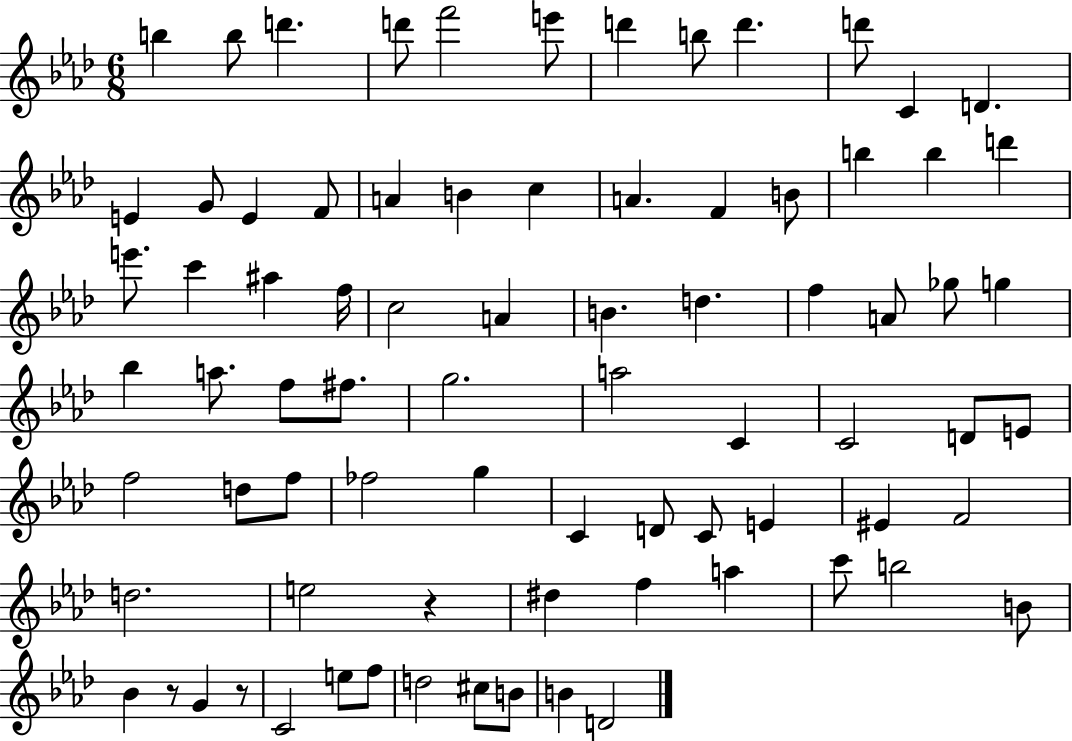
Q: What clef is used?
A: treble